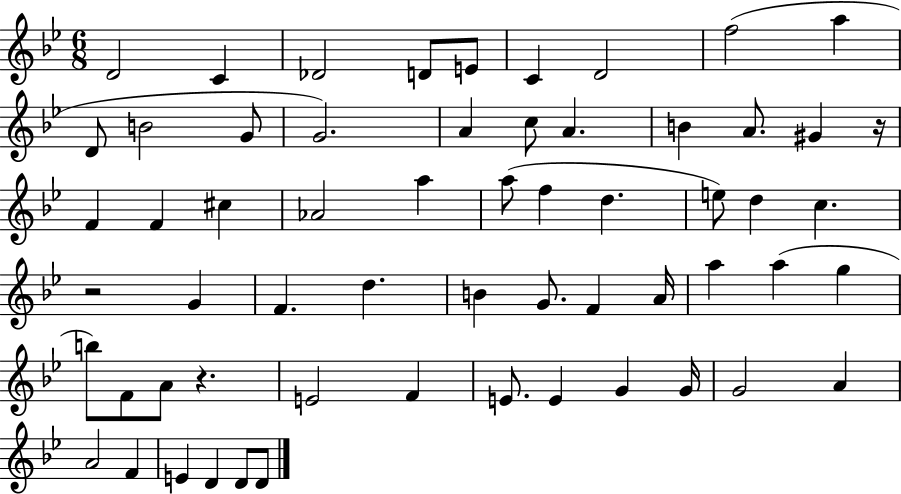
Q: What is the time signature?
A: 6/8